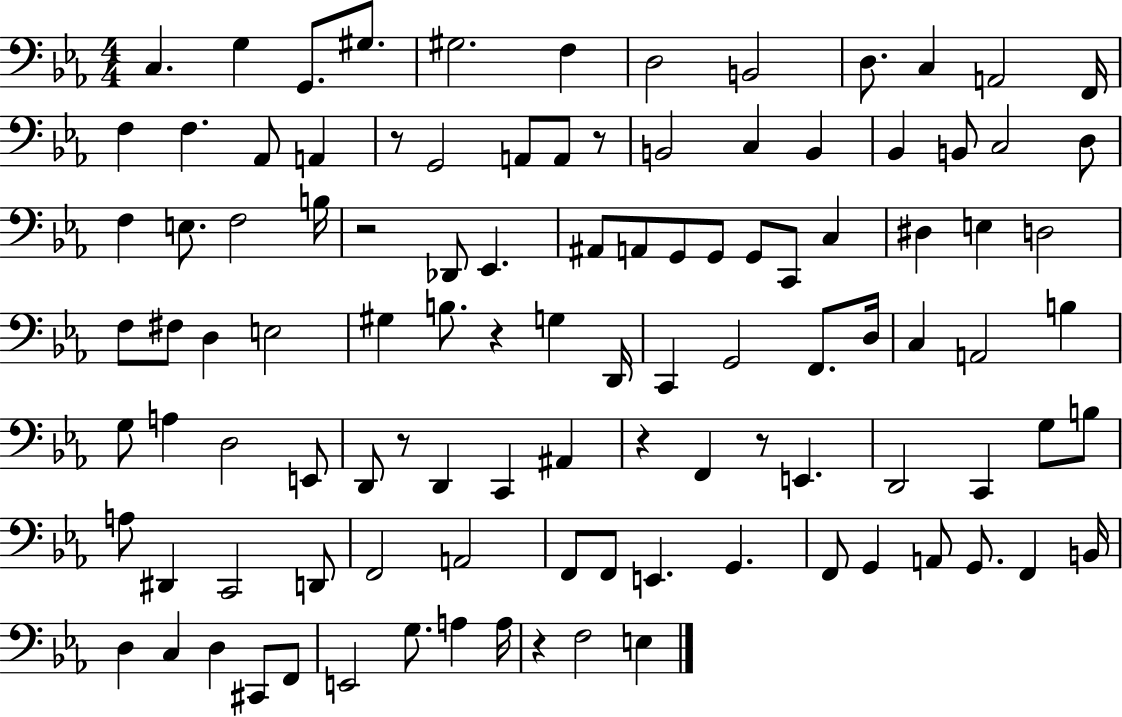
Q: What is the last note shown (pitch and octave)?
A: E3